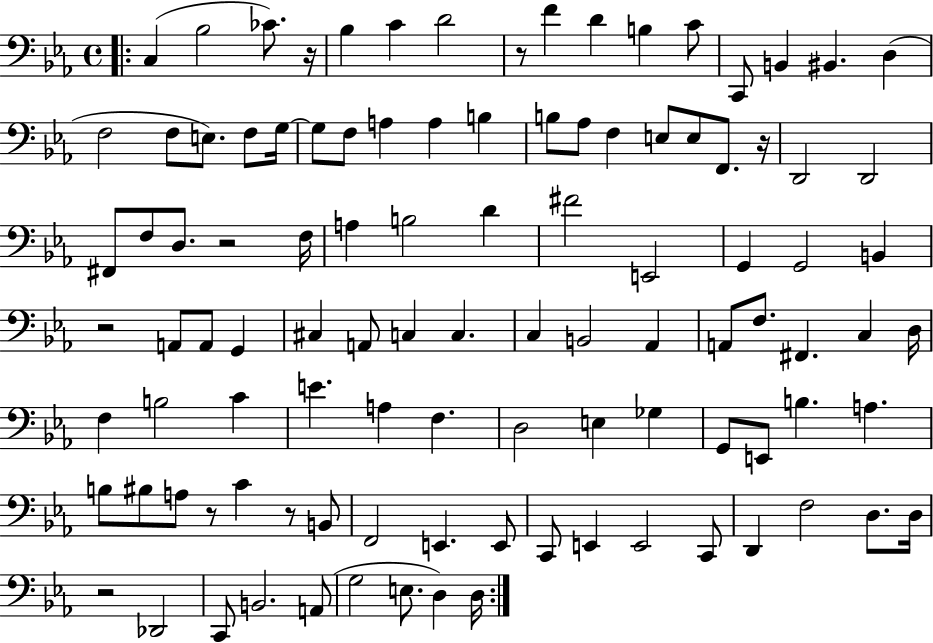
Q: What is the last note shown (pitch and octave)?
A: D3